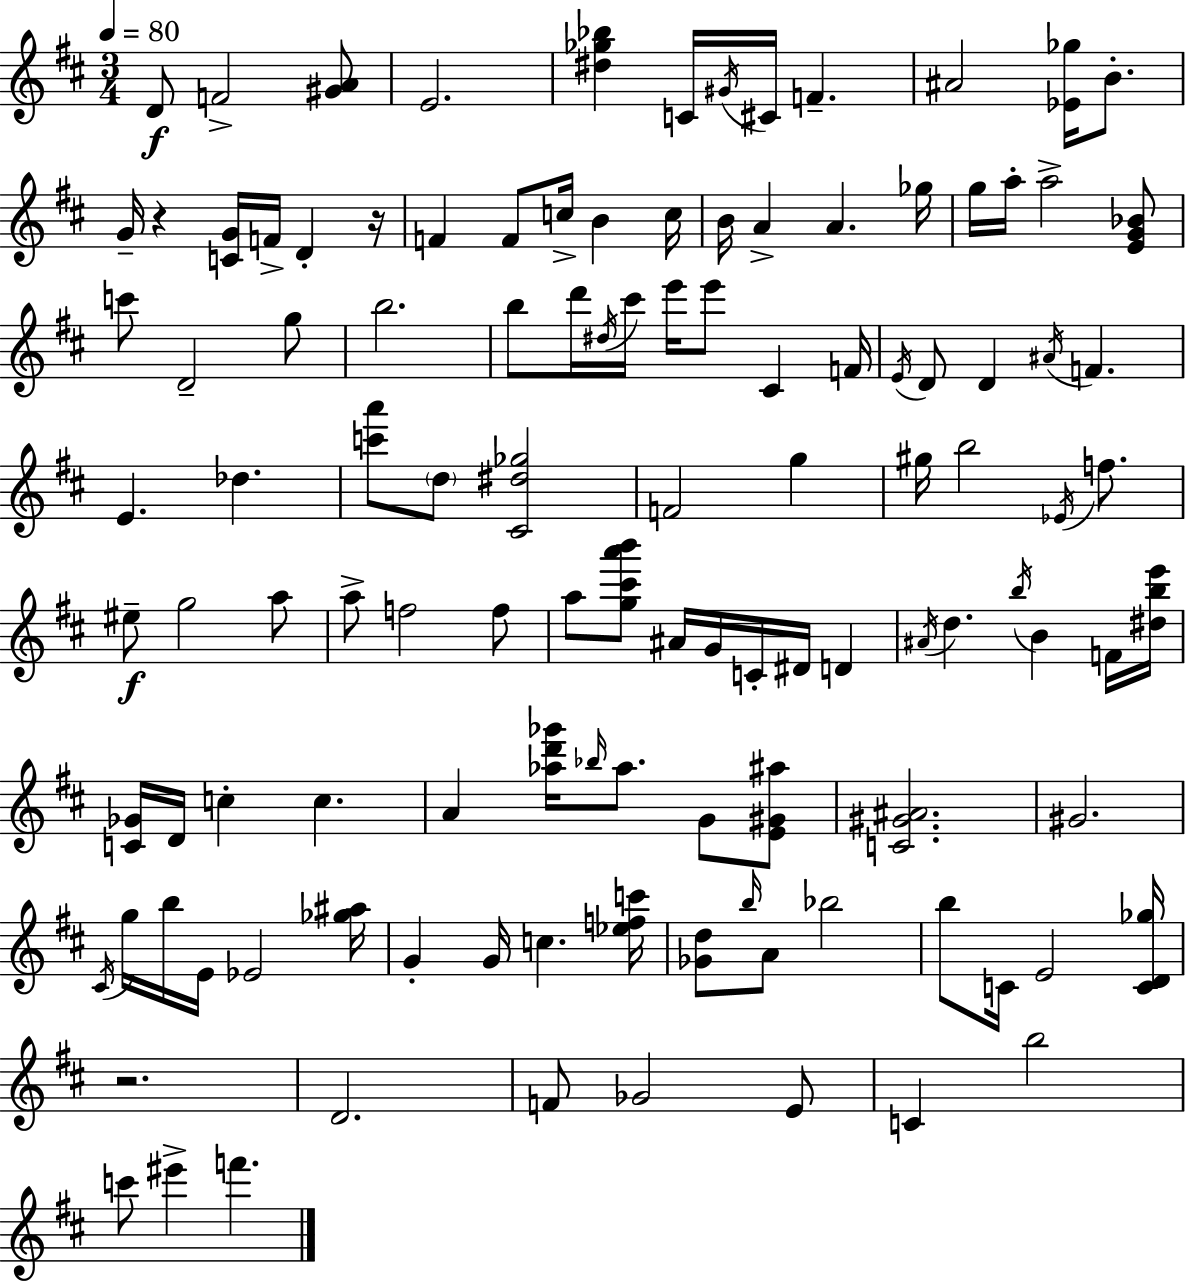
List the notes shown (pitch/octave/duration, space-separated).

D4/e F4/h [G#4,A4]/e E4/h. [D#5,Gb5,Bb5]/q C4/s {G#4/s} C#4/s F4/q. A#4/h [Eb4,Gb5]/s B4/e. G4/s R/q [C4,G4]/s F4/s D4/q R/s F4/q F4/e C5/s B4/q C5/s B4/s A4/q A4/q. Gb5/s G5/s A5/s A5/h [E4,G4,Bb4]/e C6/e D4/h G5/e B5/h. B5/e D6/s {D#5/s} C#6/s E6/s E6/e C#4/q F4/s {E4/s} D4/e D4/q {A#4/s} F4/q. E4/q. Db5/q. [C6,A6]/e D5/e [C#4,D#5,Gb5]/h F4/h G5/q G#5/s B5/h {Eb4/s} F5/e. E#5/e G5/h A5/e A5/e F5/h F5/e A5/e [G5,C#6,A6,B6]/e A#4/s G4/s C4/s D#4/s D4/q {A#4/s} D5/q. {B5/s} B4/q F4/s [D#5,B5,E6]/s [C4,Gb4]/s D4/s C5/q C5/q. A4/q [Ab5,D6,Gb6]/s {Bb5/s} Ab5/e. G4/e [E4,G#4,A#5]/e [C4,G#4,A#4]/h. G#4/h. {C#4/s} G5/s B5/s E4/s Eb4/h [Gb5,A#5]/s G4/q G4/s C5/q. [Eb5,F5,C6]/s [Gb4,D5]/e {B5/s} A4/e Bb5/h B5/e C4/s E4/h [C4,D4,Gb5]/s R/h. D4/h. F4/e Gb4/h E4/e C4/q B5/h C6/e E#6/q F6/q.